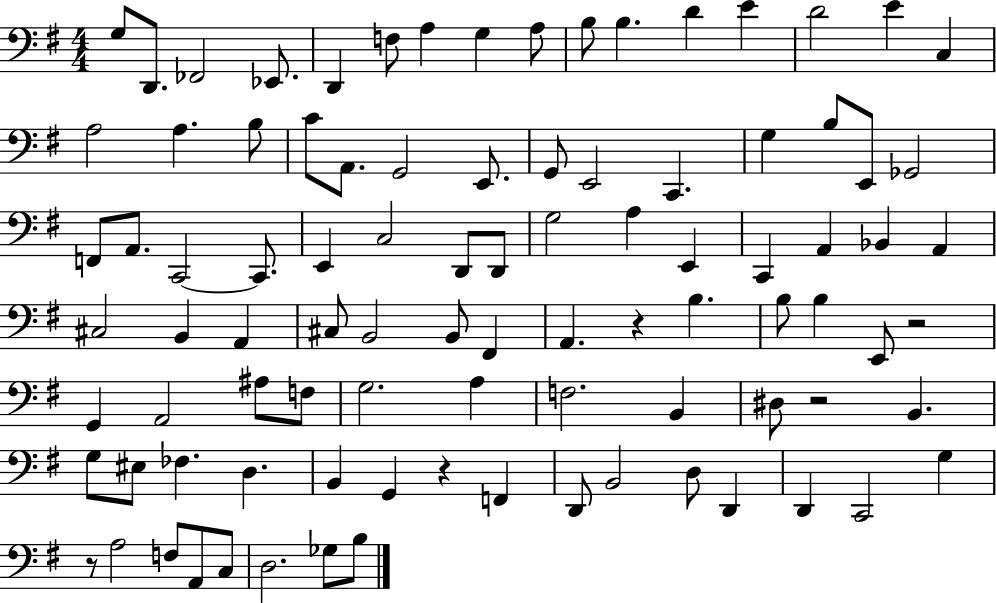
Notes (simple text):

G3/e D2/e. Fb2/h Eb2/e. D2/q F3/e A3/q G3/q A3/e B3/e B3/q. D4/q E4/q D4/h E4/q C3/q A3/h A3/q. B3/e C4/e A2/e. G2/h E2/e. G2/e E2/h C2/q. G3/q B3/e E2/e Gb2/h F2/e A2/e. C2/h C2/e. E2/q C3/h D2/e D2/e G3/h A3/q E2/q C2/q A2/q Bb2/q A2/q C#3/h B2/q A2/q C#3/e B2/h B2/e F#2/q A2/q. R/q B3/q. B3/e B3/q E2/e R/h G2/q A2/h A#3/e F3/e G3/h. A3/q F3/h. B2/q D#3/e R/h B2/q. G3/e E#3/e Fb3/q. D3/q. B2/q G2/q R/q F2/q D2/e B2/h D3/e D2/q D2/q C2/h G3/q R/e A3/h F3/e A2/e C3/e D3/h. Gb3/e B3/e